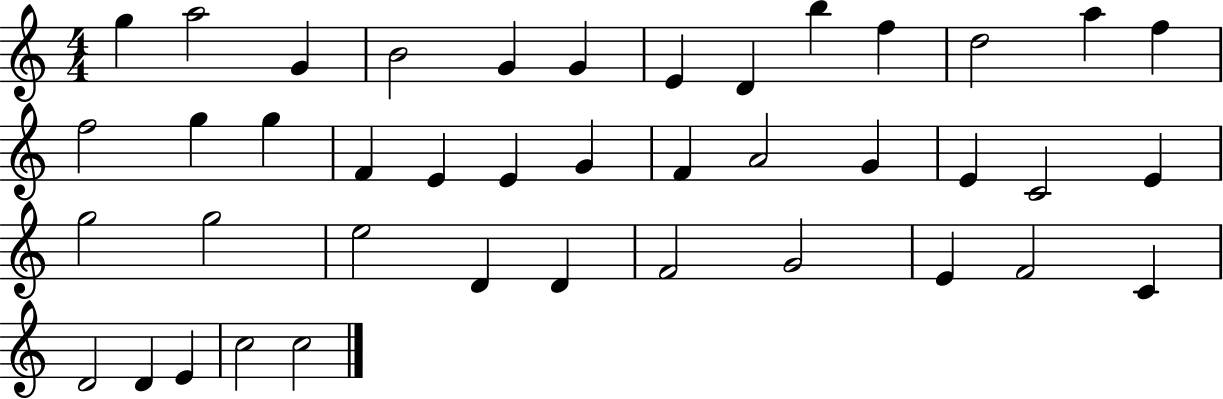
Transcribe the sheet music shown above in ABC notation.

X:1
T:
M:4/4
L:1/8
K:C
g2 a4 G2 | B4 G2 G2 | E2 D2 b2 f2 | d4 a2 f2 |
f4 g2 g2 | F2 E2 E2 G2 | F2 A4 G2 | E2 C4 E2 |
g4 g4 | e4 D2 D2 | F4 G4 | E2 F4 C2 |
D4 D2 E2 | c4 c4 |]